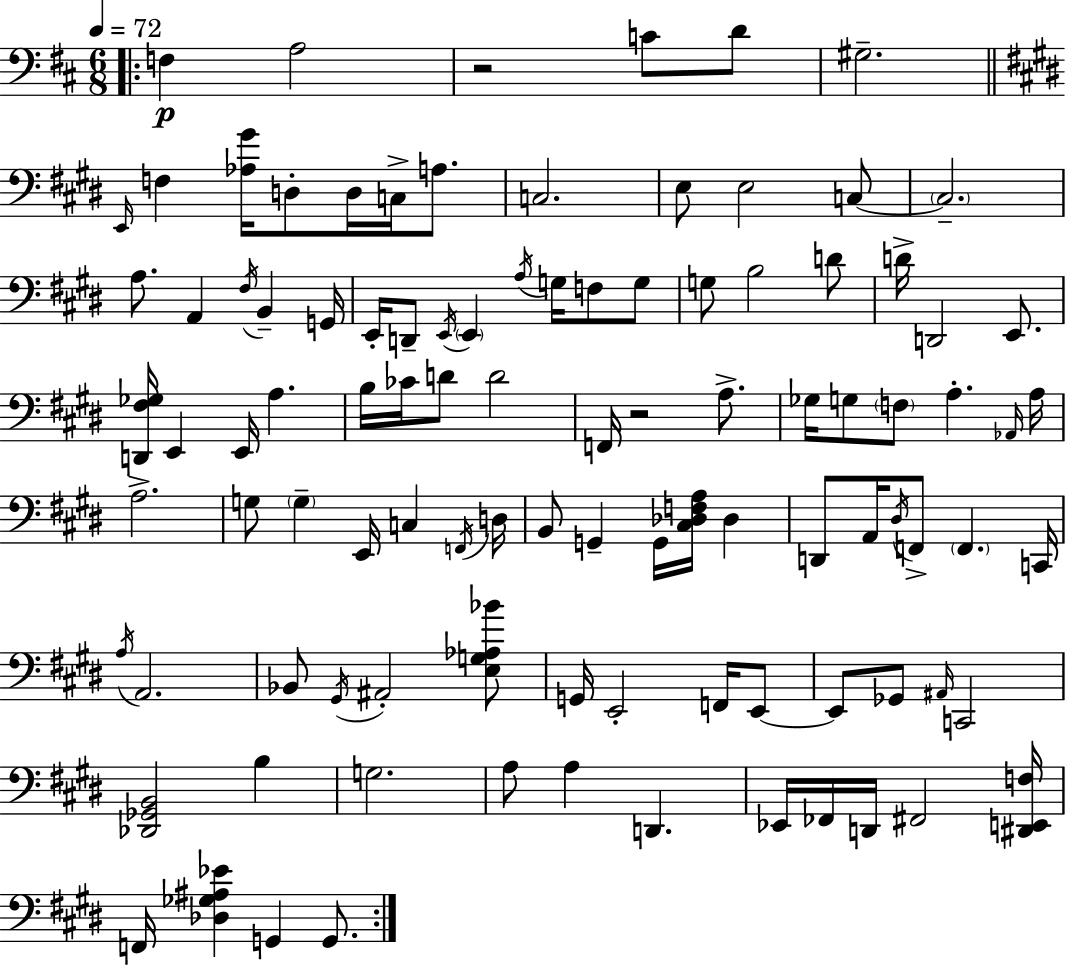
{
  \clef bass
  \numericTimeSignature
  \time 6/8
  \key d \major
  \tempo 4 = 72
  \repeat volta 2 { \bar ".|:" f4\p a2 | r2 c'8 d'8 | gis2.-- | \bar "||" \break \key e \major \grace { e,16 } f4 <aes gis'>16 d8-. d16 c16-> a8. | c2. | e8 e2 c8~ | \parenthesize c2.-- | \break a8. a,4 \acciaccatura { fis16 } b,4-- g,16 | e,16-. d,8-- \acciaccatura { e,16 } \parenthesize e,4 \acciaccatura { a16 } g16 f8 g8 | g8 b2 d'8 | d'16-> d,2 e,8. | \break <d, fis ges>16 e,4 e,16 a4. | b16 ces'16 d'8 d'2 | f,16 r2 a8.-> | ges16 g8 \parenthesize f8 a4.-. \grace { aes,16 } a16 | \break a2.-> | g8 \parenthesize g4-- e,16 c4 \acciaccatura { f,16 } d16 | b,8 g,4-- g,16 <cis des f a>16 des4 | d,8 a,16 \acciaccatura { dis16 } f,8-> \parenthesize f,4. c,16 | \break \acciaccatura { a16 } a,2. | bes,8 \acciaccatura { gis,16 } ais,2-. <e g aes bes'>8 | g,16 e,2-. f,16 e,8~ | e,8 ges,8 \grace { ais,16 } c,2 | \break <des, ges, b,>2 b4 | g2. | a8 a4 d,4. | ees,16 fes,16 d,16 fis,2 <dis, e, f>16 | \break f,16 <des ges ais ees'>4 g,4 g,8. | }
}